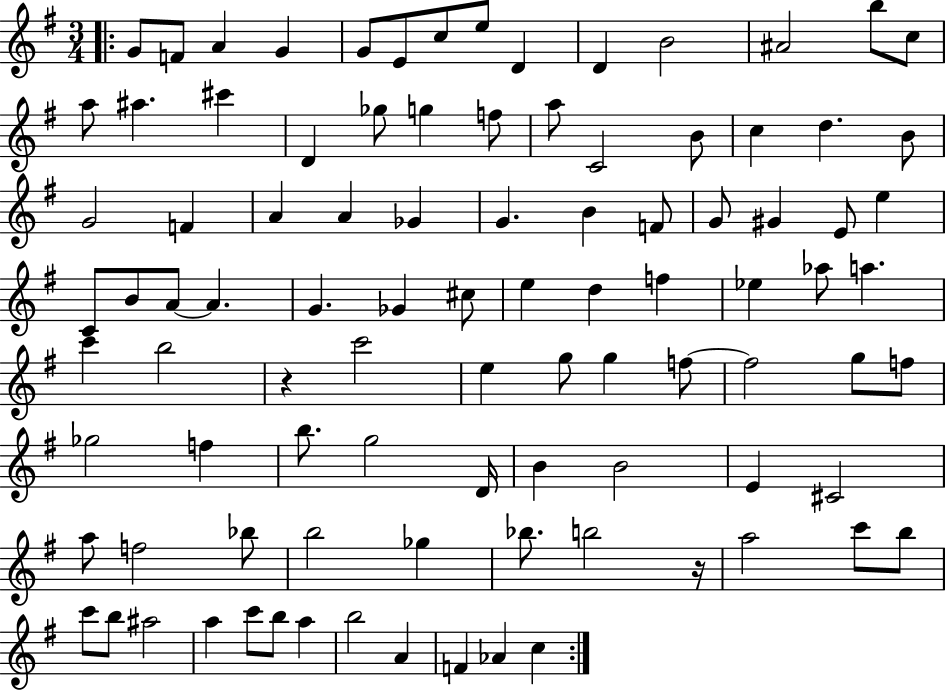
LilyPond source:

{
  \clef treble
  \numericTimeSignature
  \time 3/4
  \key g \major
  \repeat volta 2 { \bar ".|:" g'8 f'8 a'4 g'4 | g'8 e'8 c''8 e''8 d'4 | d'4 b'2 | ais'2 b''8 c''8 | \break a''8 ais''4. cis'''4 | d'4 ges''8 g''4 f''8 | a''8 c'2 b'8 | c''4 d''4. b'8 | \break g'2 f'4 | a'4 a'4 ges'4 | g'4. b'4 f'8 | g'8 gis'4 e'8 e''4 | \break c'8 b'8 a'8~ a'4. | g'4. ges'4 cis''8 | e''4 d''4 f''4 | ees''4 aes''8 a''4. | \break c'''4 b''2 | r4 c'''2 | e''4 g''8 g''4 f''8~ | f''2 g''8 f''8 | \break ges''2 f''4 | b''8. g''2 d'16 | b'4 b'2 | e'4 cis'2 | \break a''8 f''2 bes''8 | b''2 ges''4 | bes''8. b''2 r16 | a''2 c'''8 b''8 | \break c'''8 b''8 ais''2 | a''4 c'''8 b''8 a''4 | b''2 a'4 | f'4 aes'4 c''4 | \break }
}